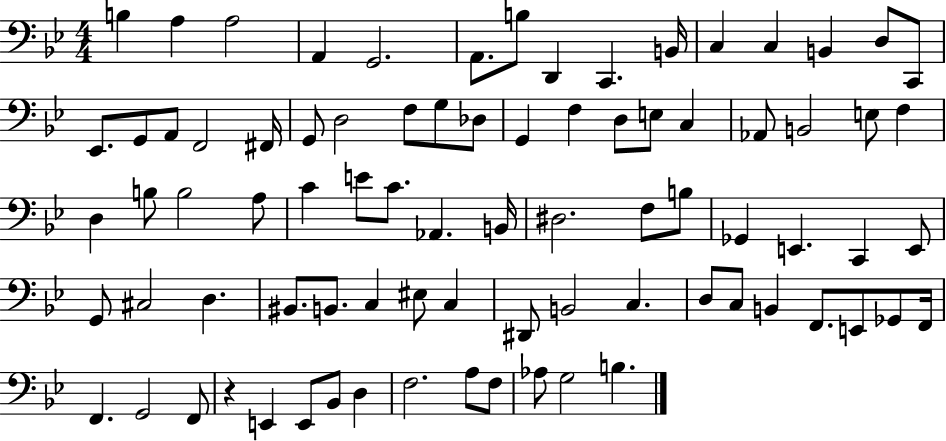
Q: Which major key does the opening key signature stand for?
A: Bb major